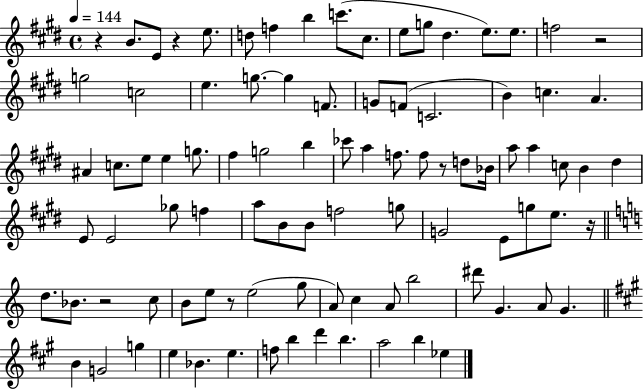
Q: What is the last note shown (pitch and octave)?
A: Eb5